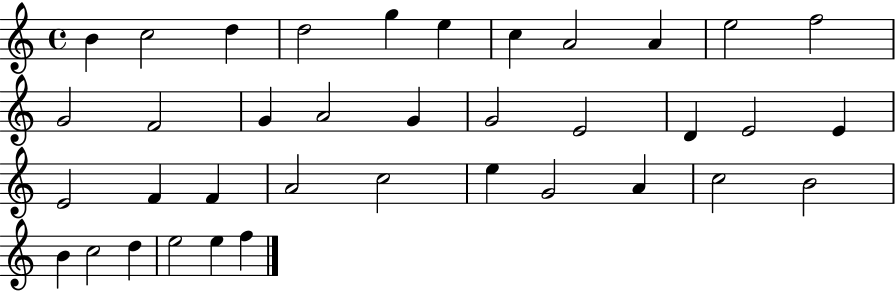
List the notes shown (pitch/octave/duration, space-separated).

B4/q C5/h D5/q D5/h G5/q E5/q C5/q A4/h A4/q E5/h F5/h G4/h F4/h G4/q A4/h G4/q G4/h E4/h D4/q E4/h E4/q E4/h F4/q F4/q A4/h C5/h E5/q G4/h A4/q C5/h B4/h B4/q C5/h D5/q E5/h E5/q F5/q